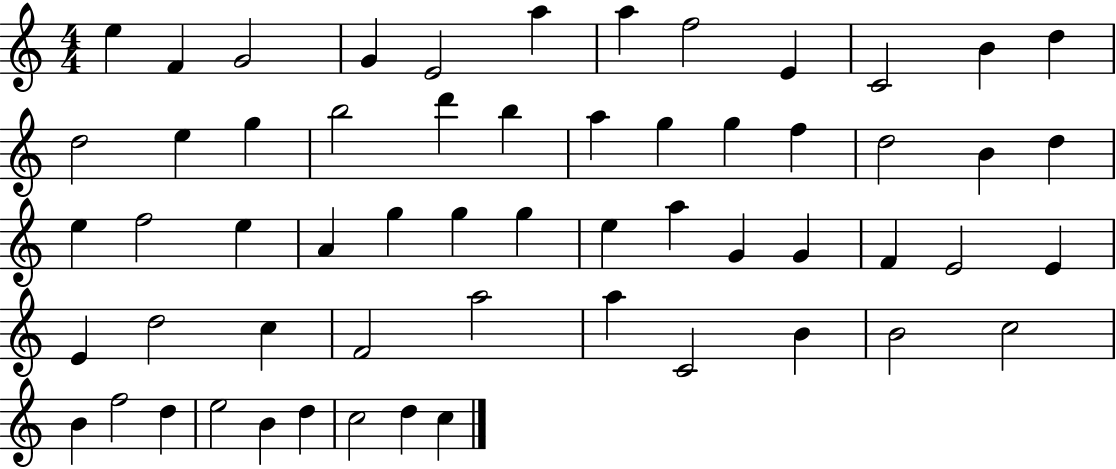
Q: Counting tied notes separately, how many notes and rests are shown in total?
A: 58